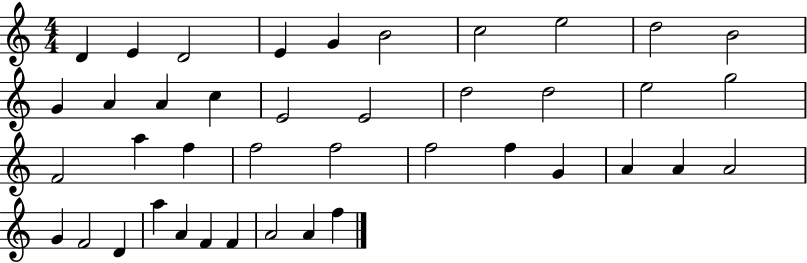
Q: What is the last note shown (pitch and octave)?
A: F5